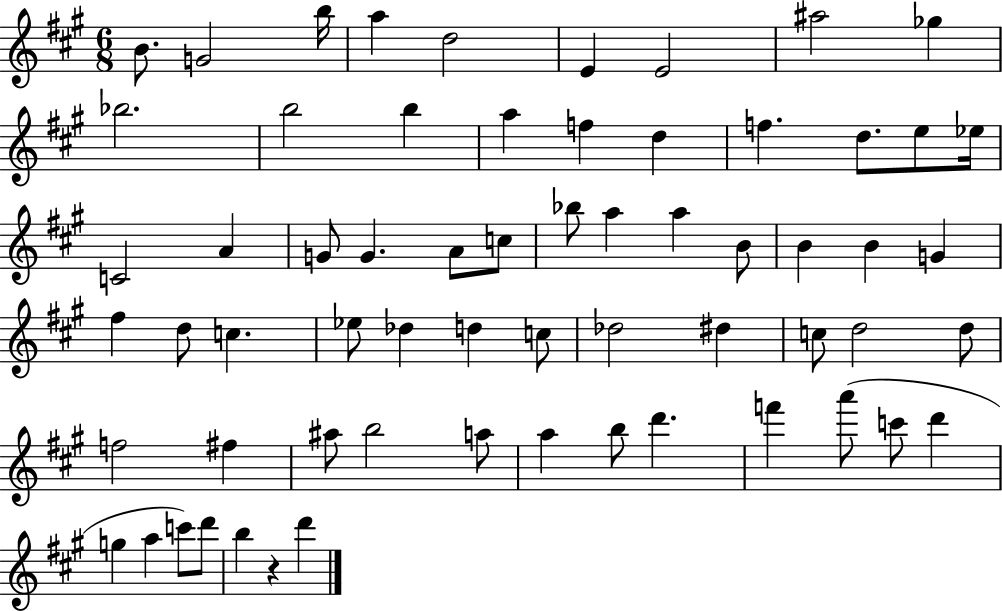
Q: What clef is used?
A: treble